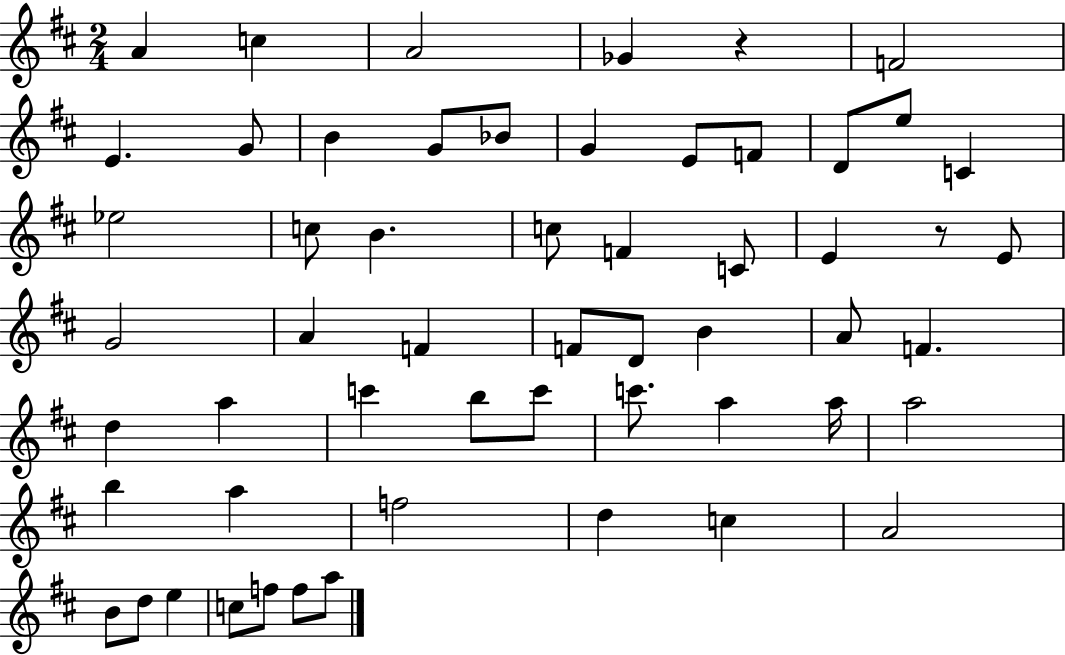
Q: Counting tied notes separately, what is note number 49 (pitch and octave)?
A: D5